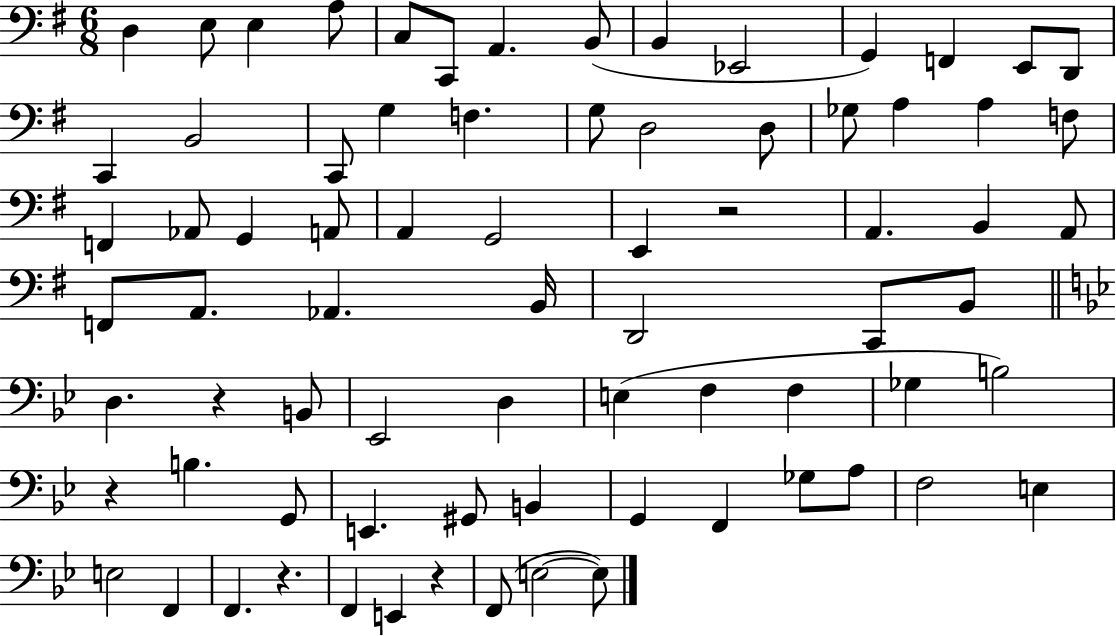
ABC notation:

X:1
T:
M:6/8
L:1/8
K:G clef=bass
D,2 E, E,2 A, | C, C,, A,,3 (B,, | B,,2 _E,,4 | G,,2) =F,,2 E,, D,, |
C,,2 B,,4 | C,, G,2 =F,3 | G, D,4 D, | _G, A,2 A,2 =F, |
=F,,2 _A,, G,,2 =A,, | A,,2 G,,4 | E,,2 z4 | A,,3 B,,2 A,, |
=F,, A,,3/2 _A,,3 B,,/2 | D,,4 C,, B,, ||
K:Bb clef=bass
D,3 z2 =B,, | E,,4 D,2 | (=E,2 F,2 F,2 | _G,2 =B,4) |
z2 =B,3 G,, | =E,,3 ^G,, =B,,2 | G,,2 F,,2 _G, A, | F,4 =E,2 |
=E,4 F,,2 | F,,3 z3 | F,,2 =E,,2 z2 | (F,, =E,4- =E,) |]